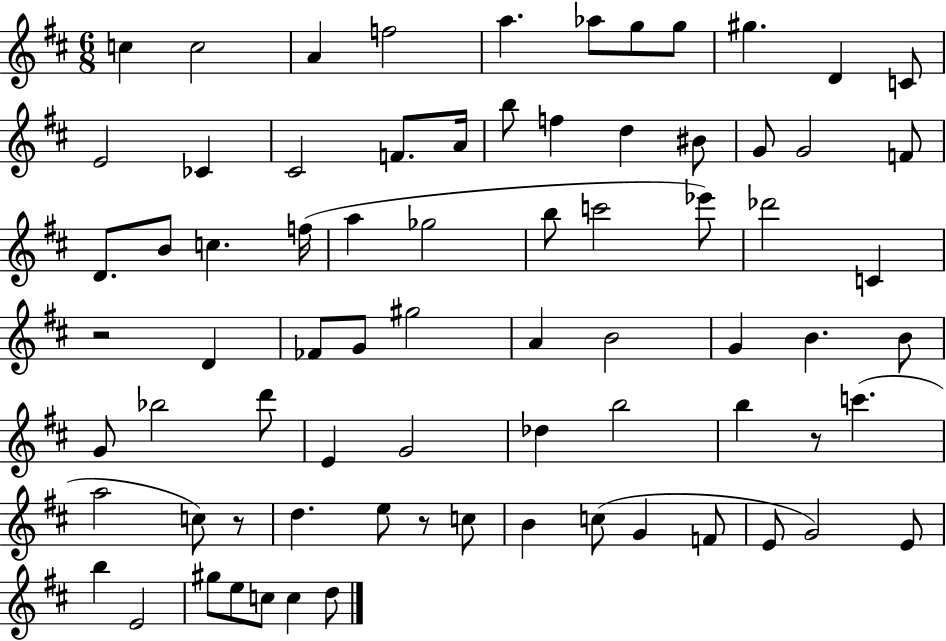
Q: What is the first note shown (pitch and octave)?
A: C5